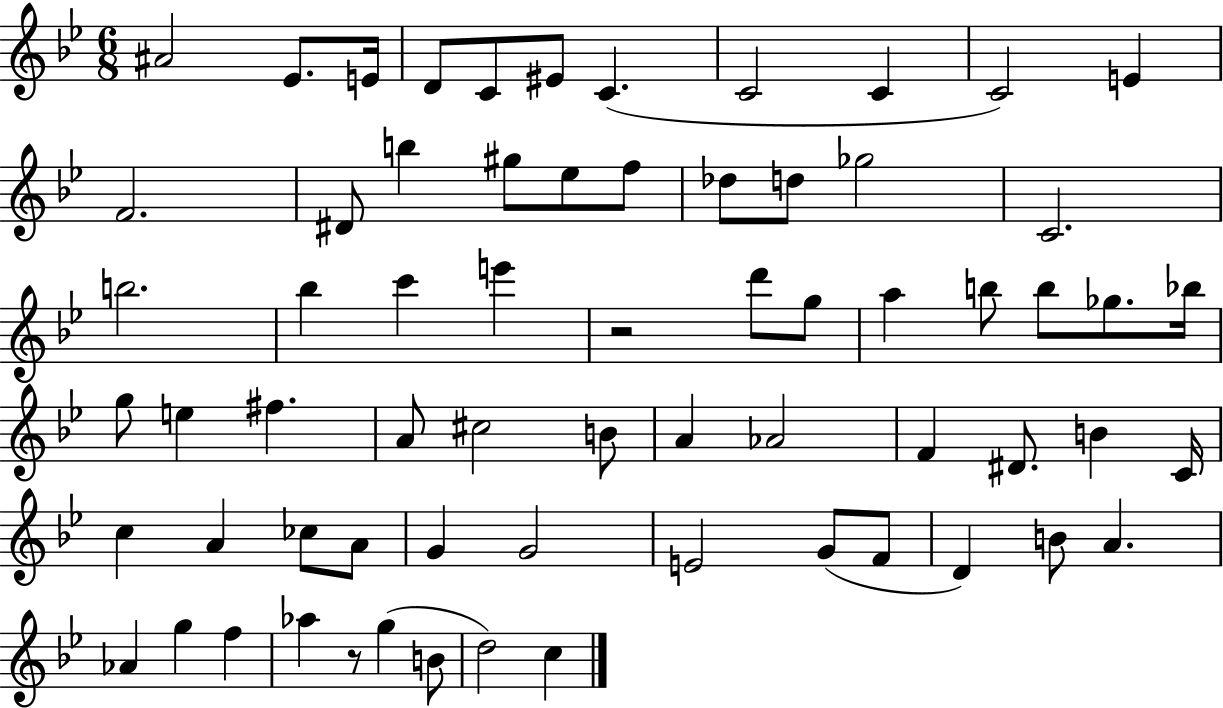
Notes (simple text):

A#4/h Eb4/e. E4/s D4/e C4/e E#4/e C4/q. C4/h C4/q C4/h E4/q F4/h. D#4/e B5/q G#5/e Eb5/e F5/e Db5/e D5/e Gb5/h C4/h. B5/h. Bb5/q C6/q E6/q R/h D6/e G5/e A5/q B5/e B5/e Gb5/e. Bb5/s G5/e E5/q F#5/q. A4/e C#5/h B4/e A4/q Ab4/h F4/q D#4/e. B4/q C4/s C5/q A4/q Cb5/e A4/e G4/q G4/h E4/h G4/e F4/e D4/q B4/e A4/q. Ab4/q G5/q F5/q Ab5/q R/e G5/q B4/e D5/h C5/q